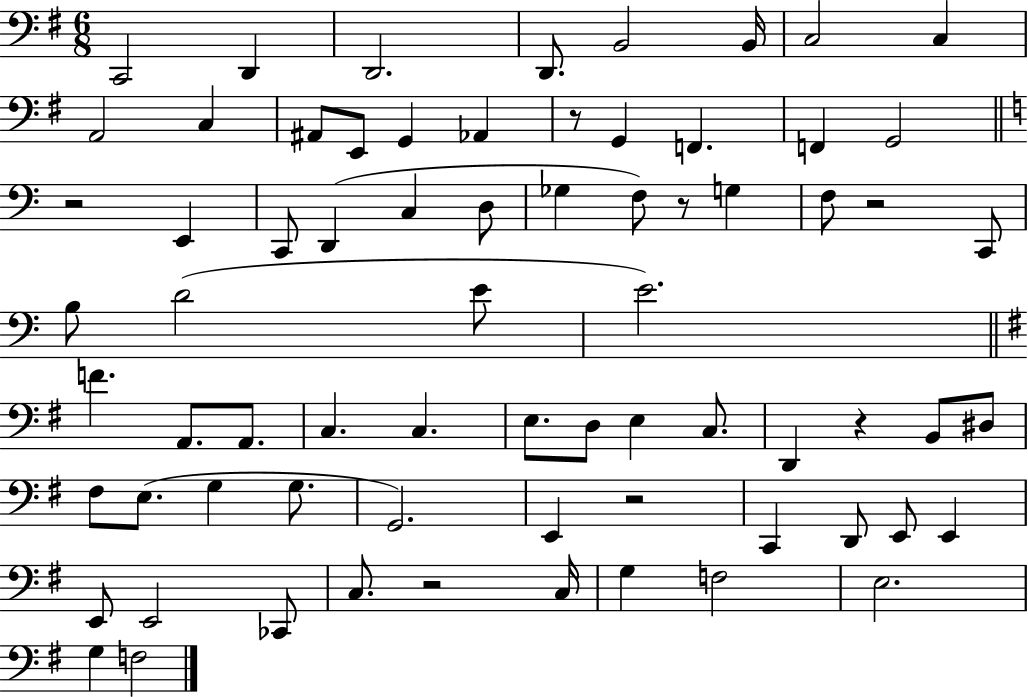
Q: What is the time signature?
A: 6/8